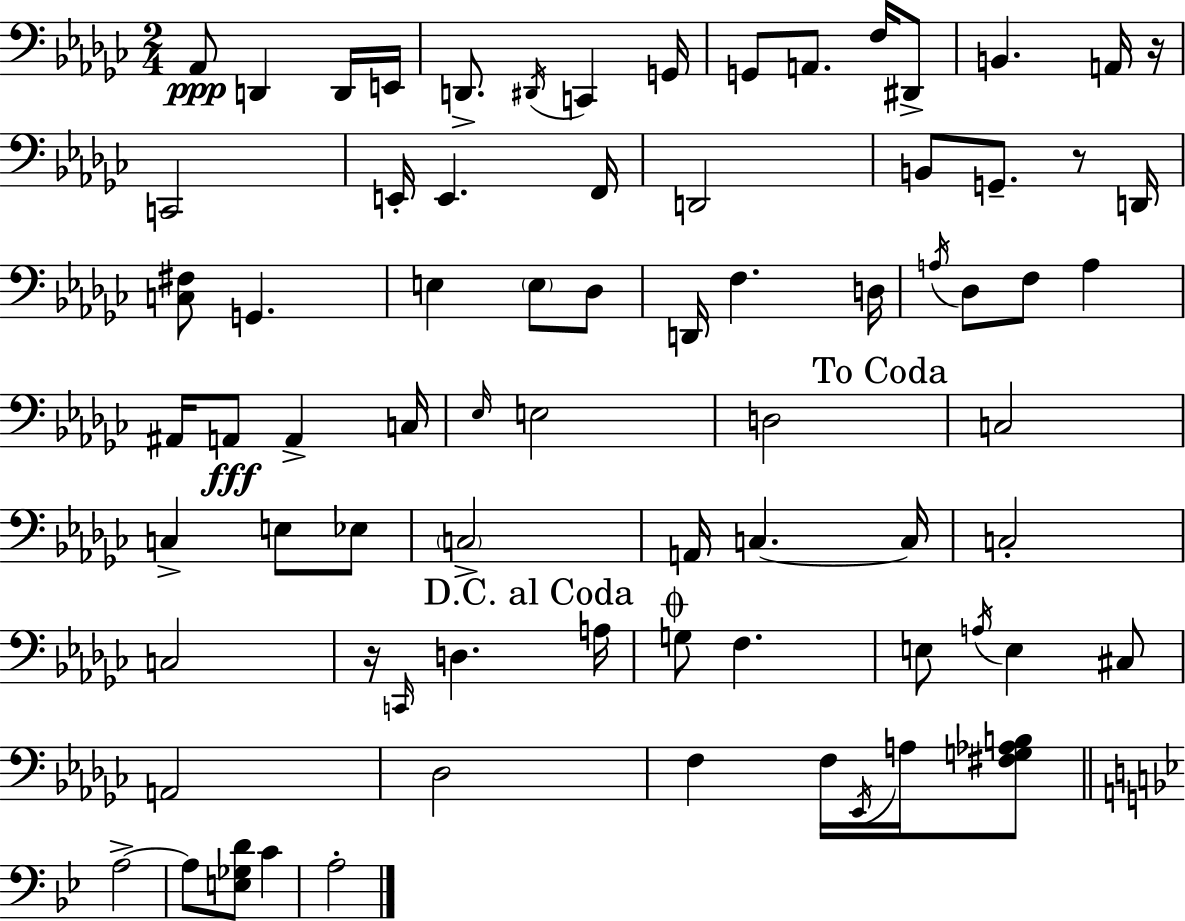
X:1
T:
M:2/4
L:1/8
K:Ebm clef=bass
!ppp!A,, =D,,2 =D,,/2 =E,,/2 | !accent!=D,,3/2 {/^D,,/2} =C,,2 =G,,/2 | =G,, =A,,3/2 F,/2 !accent!^D,, | =B,,3 =A,,/2 z/2 |
=C,,4 | .=E,,/2 =E,,3 F,,/2 | =D,,4 | =B,, !tenuto!=G,,3/2 z =D,,/2 |
[=C,^F,] =G,,3 | =E,2 =E, D, | =D,,/2 F,3 =D,/2 | {/=A,/2} D, F, =A,2 |
^A,,/2 !fff!=A,, !accent!=A,,2 =C,/2 | {E,/2} =E,4 | =D,4 "^To Coda"| =C,4 |
!accent!=C,2 =E, _E, | !accent!=C,4 | =A,,/2 =C,3- =C,/2 | .=C,4 |
=C,4 | z/2 {=C,,/2} =D,3 =A,/2 "^D.C. al Coda"| !coda!=G, F,3 | =E, {/=A,/2} =E,2 ^C, |
=A,,4 | D,4 | F,2 F,/2 {/E,,/2} =A,/2 [^F,=G,_A,=B,] ||
K:Bb clef=bass
!accent!A,4- | A, [=E,_G,D] C2 | .A,4 |]